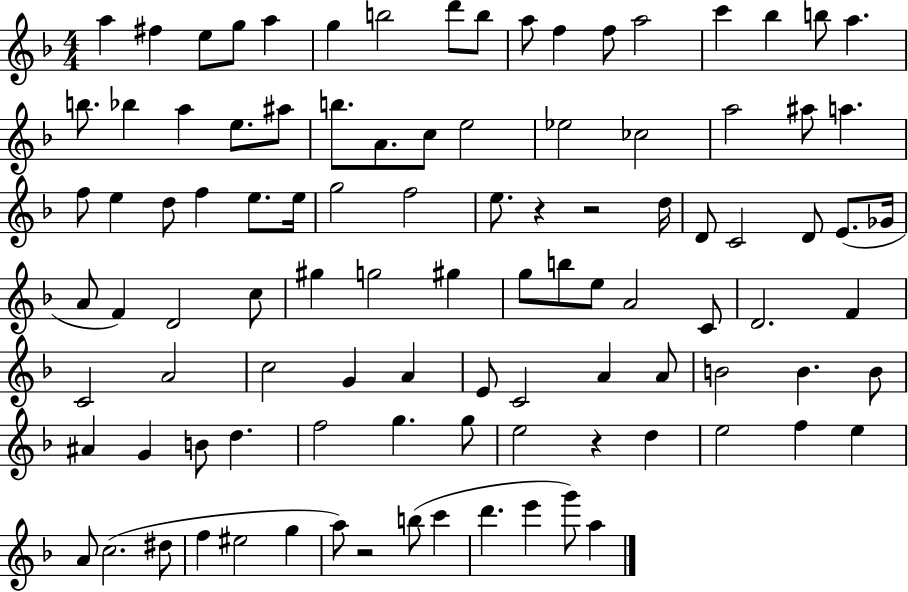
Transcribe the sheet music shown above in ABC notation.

X:1
T:
M:4/4
L:1/8
K:F
a2 ^f2 e g a2 | g2 =b4 d' =b | a f2 f a4 | c'2 b2 =b a3 |
=b3/2 _b2 a2 e3/2 ^a | =b3/2 A3/2 c e4 | _e4 _c4 | a4 ^a =a3 |
f e2 d f2 e3/2 e/2 | g4 f4 | e3/2 z2 z4 d/2 | D C4 D (E3/2 _G/2 |
A F2) D4 c | ^g2 =g4 ^g2 | g =b e A4 C | D6 F2 |
C4 A4 | c4 G2 A2 | E C4 A2 A | =B4 =B3 =B |
^A2 G2 =B d3 | f4 g3 g | e4 z2 d2 | e4 f2 e2 |
A (c6 ^d | f2 ^e4 g2 | a) z4 (=b c'2 | d'3 e'2 g') a2 |]